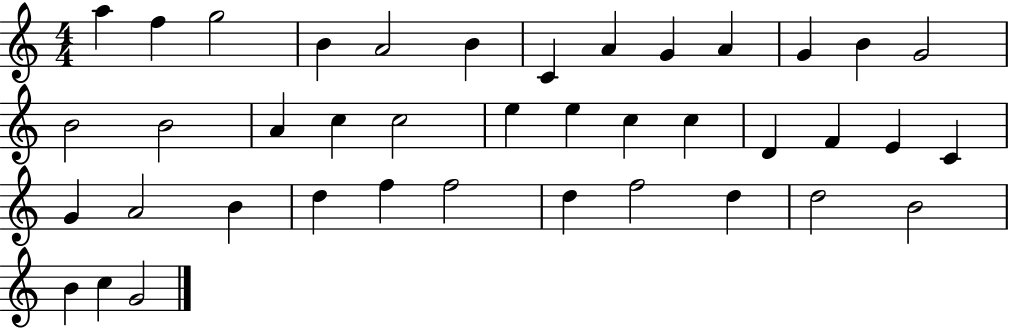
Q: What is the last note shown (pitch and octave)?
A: G4